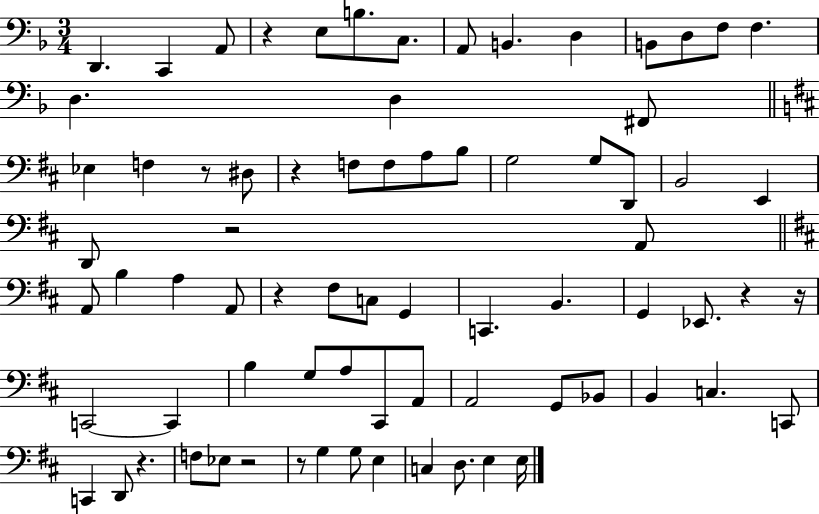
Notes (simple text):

D2/q. C2/q A2/e R/q E3/e B3/e. C3/e. A2/e B2/q. D3/q B2/e D3/e F3/e F3/q. D3/q. D3/q F#2/e Eb3/q F3/q R/e D#3/e R/q F3/e F3/e A3/e B3/e G3/h G3/e D2/e B2/h E2/q D2/e R/h A2/e A2/e B3/q A3/q A2/e R/q F#3/e C3/e G2/q C2/q. B2/q. G2/q Eb2/e. R/q R/s C2/h C2/q B3/q G3/e A3/e C#2/e A2/e A2/h G2/e Bb2/e B2/q C3/q. C2/e C2/q D2/e R/q. F3/e Eb3/e R/h R/e G3/q G3/e E3/q C3/q D3/e. E3/q E3/s